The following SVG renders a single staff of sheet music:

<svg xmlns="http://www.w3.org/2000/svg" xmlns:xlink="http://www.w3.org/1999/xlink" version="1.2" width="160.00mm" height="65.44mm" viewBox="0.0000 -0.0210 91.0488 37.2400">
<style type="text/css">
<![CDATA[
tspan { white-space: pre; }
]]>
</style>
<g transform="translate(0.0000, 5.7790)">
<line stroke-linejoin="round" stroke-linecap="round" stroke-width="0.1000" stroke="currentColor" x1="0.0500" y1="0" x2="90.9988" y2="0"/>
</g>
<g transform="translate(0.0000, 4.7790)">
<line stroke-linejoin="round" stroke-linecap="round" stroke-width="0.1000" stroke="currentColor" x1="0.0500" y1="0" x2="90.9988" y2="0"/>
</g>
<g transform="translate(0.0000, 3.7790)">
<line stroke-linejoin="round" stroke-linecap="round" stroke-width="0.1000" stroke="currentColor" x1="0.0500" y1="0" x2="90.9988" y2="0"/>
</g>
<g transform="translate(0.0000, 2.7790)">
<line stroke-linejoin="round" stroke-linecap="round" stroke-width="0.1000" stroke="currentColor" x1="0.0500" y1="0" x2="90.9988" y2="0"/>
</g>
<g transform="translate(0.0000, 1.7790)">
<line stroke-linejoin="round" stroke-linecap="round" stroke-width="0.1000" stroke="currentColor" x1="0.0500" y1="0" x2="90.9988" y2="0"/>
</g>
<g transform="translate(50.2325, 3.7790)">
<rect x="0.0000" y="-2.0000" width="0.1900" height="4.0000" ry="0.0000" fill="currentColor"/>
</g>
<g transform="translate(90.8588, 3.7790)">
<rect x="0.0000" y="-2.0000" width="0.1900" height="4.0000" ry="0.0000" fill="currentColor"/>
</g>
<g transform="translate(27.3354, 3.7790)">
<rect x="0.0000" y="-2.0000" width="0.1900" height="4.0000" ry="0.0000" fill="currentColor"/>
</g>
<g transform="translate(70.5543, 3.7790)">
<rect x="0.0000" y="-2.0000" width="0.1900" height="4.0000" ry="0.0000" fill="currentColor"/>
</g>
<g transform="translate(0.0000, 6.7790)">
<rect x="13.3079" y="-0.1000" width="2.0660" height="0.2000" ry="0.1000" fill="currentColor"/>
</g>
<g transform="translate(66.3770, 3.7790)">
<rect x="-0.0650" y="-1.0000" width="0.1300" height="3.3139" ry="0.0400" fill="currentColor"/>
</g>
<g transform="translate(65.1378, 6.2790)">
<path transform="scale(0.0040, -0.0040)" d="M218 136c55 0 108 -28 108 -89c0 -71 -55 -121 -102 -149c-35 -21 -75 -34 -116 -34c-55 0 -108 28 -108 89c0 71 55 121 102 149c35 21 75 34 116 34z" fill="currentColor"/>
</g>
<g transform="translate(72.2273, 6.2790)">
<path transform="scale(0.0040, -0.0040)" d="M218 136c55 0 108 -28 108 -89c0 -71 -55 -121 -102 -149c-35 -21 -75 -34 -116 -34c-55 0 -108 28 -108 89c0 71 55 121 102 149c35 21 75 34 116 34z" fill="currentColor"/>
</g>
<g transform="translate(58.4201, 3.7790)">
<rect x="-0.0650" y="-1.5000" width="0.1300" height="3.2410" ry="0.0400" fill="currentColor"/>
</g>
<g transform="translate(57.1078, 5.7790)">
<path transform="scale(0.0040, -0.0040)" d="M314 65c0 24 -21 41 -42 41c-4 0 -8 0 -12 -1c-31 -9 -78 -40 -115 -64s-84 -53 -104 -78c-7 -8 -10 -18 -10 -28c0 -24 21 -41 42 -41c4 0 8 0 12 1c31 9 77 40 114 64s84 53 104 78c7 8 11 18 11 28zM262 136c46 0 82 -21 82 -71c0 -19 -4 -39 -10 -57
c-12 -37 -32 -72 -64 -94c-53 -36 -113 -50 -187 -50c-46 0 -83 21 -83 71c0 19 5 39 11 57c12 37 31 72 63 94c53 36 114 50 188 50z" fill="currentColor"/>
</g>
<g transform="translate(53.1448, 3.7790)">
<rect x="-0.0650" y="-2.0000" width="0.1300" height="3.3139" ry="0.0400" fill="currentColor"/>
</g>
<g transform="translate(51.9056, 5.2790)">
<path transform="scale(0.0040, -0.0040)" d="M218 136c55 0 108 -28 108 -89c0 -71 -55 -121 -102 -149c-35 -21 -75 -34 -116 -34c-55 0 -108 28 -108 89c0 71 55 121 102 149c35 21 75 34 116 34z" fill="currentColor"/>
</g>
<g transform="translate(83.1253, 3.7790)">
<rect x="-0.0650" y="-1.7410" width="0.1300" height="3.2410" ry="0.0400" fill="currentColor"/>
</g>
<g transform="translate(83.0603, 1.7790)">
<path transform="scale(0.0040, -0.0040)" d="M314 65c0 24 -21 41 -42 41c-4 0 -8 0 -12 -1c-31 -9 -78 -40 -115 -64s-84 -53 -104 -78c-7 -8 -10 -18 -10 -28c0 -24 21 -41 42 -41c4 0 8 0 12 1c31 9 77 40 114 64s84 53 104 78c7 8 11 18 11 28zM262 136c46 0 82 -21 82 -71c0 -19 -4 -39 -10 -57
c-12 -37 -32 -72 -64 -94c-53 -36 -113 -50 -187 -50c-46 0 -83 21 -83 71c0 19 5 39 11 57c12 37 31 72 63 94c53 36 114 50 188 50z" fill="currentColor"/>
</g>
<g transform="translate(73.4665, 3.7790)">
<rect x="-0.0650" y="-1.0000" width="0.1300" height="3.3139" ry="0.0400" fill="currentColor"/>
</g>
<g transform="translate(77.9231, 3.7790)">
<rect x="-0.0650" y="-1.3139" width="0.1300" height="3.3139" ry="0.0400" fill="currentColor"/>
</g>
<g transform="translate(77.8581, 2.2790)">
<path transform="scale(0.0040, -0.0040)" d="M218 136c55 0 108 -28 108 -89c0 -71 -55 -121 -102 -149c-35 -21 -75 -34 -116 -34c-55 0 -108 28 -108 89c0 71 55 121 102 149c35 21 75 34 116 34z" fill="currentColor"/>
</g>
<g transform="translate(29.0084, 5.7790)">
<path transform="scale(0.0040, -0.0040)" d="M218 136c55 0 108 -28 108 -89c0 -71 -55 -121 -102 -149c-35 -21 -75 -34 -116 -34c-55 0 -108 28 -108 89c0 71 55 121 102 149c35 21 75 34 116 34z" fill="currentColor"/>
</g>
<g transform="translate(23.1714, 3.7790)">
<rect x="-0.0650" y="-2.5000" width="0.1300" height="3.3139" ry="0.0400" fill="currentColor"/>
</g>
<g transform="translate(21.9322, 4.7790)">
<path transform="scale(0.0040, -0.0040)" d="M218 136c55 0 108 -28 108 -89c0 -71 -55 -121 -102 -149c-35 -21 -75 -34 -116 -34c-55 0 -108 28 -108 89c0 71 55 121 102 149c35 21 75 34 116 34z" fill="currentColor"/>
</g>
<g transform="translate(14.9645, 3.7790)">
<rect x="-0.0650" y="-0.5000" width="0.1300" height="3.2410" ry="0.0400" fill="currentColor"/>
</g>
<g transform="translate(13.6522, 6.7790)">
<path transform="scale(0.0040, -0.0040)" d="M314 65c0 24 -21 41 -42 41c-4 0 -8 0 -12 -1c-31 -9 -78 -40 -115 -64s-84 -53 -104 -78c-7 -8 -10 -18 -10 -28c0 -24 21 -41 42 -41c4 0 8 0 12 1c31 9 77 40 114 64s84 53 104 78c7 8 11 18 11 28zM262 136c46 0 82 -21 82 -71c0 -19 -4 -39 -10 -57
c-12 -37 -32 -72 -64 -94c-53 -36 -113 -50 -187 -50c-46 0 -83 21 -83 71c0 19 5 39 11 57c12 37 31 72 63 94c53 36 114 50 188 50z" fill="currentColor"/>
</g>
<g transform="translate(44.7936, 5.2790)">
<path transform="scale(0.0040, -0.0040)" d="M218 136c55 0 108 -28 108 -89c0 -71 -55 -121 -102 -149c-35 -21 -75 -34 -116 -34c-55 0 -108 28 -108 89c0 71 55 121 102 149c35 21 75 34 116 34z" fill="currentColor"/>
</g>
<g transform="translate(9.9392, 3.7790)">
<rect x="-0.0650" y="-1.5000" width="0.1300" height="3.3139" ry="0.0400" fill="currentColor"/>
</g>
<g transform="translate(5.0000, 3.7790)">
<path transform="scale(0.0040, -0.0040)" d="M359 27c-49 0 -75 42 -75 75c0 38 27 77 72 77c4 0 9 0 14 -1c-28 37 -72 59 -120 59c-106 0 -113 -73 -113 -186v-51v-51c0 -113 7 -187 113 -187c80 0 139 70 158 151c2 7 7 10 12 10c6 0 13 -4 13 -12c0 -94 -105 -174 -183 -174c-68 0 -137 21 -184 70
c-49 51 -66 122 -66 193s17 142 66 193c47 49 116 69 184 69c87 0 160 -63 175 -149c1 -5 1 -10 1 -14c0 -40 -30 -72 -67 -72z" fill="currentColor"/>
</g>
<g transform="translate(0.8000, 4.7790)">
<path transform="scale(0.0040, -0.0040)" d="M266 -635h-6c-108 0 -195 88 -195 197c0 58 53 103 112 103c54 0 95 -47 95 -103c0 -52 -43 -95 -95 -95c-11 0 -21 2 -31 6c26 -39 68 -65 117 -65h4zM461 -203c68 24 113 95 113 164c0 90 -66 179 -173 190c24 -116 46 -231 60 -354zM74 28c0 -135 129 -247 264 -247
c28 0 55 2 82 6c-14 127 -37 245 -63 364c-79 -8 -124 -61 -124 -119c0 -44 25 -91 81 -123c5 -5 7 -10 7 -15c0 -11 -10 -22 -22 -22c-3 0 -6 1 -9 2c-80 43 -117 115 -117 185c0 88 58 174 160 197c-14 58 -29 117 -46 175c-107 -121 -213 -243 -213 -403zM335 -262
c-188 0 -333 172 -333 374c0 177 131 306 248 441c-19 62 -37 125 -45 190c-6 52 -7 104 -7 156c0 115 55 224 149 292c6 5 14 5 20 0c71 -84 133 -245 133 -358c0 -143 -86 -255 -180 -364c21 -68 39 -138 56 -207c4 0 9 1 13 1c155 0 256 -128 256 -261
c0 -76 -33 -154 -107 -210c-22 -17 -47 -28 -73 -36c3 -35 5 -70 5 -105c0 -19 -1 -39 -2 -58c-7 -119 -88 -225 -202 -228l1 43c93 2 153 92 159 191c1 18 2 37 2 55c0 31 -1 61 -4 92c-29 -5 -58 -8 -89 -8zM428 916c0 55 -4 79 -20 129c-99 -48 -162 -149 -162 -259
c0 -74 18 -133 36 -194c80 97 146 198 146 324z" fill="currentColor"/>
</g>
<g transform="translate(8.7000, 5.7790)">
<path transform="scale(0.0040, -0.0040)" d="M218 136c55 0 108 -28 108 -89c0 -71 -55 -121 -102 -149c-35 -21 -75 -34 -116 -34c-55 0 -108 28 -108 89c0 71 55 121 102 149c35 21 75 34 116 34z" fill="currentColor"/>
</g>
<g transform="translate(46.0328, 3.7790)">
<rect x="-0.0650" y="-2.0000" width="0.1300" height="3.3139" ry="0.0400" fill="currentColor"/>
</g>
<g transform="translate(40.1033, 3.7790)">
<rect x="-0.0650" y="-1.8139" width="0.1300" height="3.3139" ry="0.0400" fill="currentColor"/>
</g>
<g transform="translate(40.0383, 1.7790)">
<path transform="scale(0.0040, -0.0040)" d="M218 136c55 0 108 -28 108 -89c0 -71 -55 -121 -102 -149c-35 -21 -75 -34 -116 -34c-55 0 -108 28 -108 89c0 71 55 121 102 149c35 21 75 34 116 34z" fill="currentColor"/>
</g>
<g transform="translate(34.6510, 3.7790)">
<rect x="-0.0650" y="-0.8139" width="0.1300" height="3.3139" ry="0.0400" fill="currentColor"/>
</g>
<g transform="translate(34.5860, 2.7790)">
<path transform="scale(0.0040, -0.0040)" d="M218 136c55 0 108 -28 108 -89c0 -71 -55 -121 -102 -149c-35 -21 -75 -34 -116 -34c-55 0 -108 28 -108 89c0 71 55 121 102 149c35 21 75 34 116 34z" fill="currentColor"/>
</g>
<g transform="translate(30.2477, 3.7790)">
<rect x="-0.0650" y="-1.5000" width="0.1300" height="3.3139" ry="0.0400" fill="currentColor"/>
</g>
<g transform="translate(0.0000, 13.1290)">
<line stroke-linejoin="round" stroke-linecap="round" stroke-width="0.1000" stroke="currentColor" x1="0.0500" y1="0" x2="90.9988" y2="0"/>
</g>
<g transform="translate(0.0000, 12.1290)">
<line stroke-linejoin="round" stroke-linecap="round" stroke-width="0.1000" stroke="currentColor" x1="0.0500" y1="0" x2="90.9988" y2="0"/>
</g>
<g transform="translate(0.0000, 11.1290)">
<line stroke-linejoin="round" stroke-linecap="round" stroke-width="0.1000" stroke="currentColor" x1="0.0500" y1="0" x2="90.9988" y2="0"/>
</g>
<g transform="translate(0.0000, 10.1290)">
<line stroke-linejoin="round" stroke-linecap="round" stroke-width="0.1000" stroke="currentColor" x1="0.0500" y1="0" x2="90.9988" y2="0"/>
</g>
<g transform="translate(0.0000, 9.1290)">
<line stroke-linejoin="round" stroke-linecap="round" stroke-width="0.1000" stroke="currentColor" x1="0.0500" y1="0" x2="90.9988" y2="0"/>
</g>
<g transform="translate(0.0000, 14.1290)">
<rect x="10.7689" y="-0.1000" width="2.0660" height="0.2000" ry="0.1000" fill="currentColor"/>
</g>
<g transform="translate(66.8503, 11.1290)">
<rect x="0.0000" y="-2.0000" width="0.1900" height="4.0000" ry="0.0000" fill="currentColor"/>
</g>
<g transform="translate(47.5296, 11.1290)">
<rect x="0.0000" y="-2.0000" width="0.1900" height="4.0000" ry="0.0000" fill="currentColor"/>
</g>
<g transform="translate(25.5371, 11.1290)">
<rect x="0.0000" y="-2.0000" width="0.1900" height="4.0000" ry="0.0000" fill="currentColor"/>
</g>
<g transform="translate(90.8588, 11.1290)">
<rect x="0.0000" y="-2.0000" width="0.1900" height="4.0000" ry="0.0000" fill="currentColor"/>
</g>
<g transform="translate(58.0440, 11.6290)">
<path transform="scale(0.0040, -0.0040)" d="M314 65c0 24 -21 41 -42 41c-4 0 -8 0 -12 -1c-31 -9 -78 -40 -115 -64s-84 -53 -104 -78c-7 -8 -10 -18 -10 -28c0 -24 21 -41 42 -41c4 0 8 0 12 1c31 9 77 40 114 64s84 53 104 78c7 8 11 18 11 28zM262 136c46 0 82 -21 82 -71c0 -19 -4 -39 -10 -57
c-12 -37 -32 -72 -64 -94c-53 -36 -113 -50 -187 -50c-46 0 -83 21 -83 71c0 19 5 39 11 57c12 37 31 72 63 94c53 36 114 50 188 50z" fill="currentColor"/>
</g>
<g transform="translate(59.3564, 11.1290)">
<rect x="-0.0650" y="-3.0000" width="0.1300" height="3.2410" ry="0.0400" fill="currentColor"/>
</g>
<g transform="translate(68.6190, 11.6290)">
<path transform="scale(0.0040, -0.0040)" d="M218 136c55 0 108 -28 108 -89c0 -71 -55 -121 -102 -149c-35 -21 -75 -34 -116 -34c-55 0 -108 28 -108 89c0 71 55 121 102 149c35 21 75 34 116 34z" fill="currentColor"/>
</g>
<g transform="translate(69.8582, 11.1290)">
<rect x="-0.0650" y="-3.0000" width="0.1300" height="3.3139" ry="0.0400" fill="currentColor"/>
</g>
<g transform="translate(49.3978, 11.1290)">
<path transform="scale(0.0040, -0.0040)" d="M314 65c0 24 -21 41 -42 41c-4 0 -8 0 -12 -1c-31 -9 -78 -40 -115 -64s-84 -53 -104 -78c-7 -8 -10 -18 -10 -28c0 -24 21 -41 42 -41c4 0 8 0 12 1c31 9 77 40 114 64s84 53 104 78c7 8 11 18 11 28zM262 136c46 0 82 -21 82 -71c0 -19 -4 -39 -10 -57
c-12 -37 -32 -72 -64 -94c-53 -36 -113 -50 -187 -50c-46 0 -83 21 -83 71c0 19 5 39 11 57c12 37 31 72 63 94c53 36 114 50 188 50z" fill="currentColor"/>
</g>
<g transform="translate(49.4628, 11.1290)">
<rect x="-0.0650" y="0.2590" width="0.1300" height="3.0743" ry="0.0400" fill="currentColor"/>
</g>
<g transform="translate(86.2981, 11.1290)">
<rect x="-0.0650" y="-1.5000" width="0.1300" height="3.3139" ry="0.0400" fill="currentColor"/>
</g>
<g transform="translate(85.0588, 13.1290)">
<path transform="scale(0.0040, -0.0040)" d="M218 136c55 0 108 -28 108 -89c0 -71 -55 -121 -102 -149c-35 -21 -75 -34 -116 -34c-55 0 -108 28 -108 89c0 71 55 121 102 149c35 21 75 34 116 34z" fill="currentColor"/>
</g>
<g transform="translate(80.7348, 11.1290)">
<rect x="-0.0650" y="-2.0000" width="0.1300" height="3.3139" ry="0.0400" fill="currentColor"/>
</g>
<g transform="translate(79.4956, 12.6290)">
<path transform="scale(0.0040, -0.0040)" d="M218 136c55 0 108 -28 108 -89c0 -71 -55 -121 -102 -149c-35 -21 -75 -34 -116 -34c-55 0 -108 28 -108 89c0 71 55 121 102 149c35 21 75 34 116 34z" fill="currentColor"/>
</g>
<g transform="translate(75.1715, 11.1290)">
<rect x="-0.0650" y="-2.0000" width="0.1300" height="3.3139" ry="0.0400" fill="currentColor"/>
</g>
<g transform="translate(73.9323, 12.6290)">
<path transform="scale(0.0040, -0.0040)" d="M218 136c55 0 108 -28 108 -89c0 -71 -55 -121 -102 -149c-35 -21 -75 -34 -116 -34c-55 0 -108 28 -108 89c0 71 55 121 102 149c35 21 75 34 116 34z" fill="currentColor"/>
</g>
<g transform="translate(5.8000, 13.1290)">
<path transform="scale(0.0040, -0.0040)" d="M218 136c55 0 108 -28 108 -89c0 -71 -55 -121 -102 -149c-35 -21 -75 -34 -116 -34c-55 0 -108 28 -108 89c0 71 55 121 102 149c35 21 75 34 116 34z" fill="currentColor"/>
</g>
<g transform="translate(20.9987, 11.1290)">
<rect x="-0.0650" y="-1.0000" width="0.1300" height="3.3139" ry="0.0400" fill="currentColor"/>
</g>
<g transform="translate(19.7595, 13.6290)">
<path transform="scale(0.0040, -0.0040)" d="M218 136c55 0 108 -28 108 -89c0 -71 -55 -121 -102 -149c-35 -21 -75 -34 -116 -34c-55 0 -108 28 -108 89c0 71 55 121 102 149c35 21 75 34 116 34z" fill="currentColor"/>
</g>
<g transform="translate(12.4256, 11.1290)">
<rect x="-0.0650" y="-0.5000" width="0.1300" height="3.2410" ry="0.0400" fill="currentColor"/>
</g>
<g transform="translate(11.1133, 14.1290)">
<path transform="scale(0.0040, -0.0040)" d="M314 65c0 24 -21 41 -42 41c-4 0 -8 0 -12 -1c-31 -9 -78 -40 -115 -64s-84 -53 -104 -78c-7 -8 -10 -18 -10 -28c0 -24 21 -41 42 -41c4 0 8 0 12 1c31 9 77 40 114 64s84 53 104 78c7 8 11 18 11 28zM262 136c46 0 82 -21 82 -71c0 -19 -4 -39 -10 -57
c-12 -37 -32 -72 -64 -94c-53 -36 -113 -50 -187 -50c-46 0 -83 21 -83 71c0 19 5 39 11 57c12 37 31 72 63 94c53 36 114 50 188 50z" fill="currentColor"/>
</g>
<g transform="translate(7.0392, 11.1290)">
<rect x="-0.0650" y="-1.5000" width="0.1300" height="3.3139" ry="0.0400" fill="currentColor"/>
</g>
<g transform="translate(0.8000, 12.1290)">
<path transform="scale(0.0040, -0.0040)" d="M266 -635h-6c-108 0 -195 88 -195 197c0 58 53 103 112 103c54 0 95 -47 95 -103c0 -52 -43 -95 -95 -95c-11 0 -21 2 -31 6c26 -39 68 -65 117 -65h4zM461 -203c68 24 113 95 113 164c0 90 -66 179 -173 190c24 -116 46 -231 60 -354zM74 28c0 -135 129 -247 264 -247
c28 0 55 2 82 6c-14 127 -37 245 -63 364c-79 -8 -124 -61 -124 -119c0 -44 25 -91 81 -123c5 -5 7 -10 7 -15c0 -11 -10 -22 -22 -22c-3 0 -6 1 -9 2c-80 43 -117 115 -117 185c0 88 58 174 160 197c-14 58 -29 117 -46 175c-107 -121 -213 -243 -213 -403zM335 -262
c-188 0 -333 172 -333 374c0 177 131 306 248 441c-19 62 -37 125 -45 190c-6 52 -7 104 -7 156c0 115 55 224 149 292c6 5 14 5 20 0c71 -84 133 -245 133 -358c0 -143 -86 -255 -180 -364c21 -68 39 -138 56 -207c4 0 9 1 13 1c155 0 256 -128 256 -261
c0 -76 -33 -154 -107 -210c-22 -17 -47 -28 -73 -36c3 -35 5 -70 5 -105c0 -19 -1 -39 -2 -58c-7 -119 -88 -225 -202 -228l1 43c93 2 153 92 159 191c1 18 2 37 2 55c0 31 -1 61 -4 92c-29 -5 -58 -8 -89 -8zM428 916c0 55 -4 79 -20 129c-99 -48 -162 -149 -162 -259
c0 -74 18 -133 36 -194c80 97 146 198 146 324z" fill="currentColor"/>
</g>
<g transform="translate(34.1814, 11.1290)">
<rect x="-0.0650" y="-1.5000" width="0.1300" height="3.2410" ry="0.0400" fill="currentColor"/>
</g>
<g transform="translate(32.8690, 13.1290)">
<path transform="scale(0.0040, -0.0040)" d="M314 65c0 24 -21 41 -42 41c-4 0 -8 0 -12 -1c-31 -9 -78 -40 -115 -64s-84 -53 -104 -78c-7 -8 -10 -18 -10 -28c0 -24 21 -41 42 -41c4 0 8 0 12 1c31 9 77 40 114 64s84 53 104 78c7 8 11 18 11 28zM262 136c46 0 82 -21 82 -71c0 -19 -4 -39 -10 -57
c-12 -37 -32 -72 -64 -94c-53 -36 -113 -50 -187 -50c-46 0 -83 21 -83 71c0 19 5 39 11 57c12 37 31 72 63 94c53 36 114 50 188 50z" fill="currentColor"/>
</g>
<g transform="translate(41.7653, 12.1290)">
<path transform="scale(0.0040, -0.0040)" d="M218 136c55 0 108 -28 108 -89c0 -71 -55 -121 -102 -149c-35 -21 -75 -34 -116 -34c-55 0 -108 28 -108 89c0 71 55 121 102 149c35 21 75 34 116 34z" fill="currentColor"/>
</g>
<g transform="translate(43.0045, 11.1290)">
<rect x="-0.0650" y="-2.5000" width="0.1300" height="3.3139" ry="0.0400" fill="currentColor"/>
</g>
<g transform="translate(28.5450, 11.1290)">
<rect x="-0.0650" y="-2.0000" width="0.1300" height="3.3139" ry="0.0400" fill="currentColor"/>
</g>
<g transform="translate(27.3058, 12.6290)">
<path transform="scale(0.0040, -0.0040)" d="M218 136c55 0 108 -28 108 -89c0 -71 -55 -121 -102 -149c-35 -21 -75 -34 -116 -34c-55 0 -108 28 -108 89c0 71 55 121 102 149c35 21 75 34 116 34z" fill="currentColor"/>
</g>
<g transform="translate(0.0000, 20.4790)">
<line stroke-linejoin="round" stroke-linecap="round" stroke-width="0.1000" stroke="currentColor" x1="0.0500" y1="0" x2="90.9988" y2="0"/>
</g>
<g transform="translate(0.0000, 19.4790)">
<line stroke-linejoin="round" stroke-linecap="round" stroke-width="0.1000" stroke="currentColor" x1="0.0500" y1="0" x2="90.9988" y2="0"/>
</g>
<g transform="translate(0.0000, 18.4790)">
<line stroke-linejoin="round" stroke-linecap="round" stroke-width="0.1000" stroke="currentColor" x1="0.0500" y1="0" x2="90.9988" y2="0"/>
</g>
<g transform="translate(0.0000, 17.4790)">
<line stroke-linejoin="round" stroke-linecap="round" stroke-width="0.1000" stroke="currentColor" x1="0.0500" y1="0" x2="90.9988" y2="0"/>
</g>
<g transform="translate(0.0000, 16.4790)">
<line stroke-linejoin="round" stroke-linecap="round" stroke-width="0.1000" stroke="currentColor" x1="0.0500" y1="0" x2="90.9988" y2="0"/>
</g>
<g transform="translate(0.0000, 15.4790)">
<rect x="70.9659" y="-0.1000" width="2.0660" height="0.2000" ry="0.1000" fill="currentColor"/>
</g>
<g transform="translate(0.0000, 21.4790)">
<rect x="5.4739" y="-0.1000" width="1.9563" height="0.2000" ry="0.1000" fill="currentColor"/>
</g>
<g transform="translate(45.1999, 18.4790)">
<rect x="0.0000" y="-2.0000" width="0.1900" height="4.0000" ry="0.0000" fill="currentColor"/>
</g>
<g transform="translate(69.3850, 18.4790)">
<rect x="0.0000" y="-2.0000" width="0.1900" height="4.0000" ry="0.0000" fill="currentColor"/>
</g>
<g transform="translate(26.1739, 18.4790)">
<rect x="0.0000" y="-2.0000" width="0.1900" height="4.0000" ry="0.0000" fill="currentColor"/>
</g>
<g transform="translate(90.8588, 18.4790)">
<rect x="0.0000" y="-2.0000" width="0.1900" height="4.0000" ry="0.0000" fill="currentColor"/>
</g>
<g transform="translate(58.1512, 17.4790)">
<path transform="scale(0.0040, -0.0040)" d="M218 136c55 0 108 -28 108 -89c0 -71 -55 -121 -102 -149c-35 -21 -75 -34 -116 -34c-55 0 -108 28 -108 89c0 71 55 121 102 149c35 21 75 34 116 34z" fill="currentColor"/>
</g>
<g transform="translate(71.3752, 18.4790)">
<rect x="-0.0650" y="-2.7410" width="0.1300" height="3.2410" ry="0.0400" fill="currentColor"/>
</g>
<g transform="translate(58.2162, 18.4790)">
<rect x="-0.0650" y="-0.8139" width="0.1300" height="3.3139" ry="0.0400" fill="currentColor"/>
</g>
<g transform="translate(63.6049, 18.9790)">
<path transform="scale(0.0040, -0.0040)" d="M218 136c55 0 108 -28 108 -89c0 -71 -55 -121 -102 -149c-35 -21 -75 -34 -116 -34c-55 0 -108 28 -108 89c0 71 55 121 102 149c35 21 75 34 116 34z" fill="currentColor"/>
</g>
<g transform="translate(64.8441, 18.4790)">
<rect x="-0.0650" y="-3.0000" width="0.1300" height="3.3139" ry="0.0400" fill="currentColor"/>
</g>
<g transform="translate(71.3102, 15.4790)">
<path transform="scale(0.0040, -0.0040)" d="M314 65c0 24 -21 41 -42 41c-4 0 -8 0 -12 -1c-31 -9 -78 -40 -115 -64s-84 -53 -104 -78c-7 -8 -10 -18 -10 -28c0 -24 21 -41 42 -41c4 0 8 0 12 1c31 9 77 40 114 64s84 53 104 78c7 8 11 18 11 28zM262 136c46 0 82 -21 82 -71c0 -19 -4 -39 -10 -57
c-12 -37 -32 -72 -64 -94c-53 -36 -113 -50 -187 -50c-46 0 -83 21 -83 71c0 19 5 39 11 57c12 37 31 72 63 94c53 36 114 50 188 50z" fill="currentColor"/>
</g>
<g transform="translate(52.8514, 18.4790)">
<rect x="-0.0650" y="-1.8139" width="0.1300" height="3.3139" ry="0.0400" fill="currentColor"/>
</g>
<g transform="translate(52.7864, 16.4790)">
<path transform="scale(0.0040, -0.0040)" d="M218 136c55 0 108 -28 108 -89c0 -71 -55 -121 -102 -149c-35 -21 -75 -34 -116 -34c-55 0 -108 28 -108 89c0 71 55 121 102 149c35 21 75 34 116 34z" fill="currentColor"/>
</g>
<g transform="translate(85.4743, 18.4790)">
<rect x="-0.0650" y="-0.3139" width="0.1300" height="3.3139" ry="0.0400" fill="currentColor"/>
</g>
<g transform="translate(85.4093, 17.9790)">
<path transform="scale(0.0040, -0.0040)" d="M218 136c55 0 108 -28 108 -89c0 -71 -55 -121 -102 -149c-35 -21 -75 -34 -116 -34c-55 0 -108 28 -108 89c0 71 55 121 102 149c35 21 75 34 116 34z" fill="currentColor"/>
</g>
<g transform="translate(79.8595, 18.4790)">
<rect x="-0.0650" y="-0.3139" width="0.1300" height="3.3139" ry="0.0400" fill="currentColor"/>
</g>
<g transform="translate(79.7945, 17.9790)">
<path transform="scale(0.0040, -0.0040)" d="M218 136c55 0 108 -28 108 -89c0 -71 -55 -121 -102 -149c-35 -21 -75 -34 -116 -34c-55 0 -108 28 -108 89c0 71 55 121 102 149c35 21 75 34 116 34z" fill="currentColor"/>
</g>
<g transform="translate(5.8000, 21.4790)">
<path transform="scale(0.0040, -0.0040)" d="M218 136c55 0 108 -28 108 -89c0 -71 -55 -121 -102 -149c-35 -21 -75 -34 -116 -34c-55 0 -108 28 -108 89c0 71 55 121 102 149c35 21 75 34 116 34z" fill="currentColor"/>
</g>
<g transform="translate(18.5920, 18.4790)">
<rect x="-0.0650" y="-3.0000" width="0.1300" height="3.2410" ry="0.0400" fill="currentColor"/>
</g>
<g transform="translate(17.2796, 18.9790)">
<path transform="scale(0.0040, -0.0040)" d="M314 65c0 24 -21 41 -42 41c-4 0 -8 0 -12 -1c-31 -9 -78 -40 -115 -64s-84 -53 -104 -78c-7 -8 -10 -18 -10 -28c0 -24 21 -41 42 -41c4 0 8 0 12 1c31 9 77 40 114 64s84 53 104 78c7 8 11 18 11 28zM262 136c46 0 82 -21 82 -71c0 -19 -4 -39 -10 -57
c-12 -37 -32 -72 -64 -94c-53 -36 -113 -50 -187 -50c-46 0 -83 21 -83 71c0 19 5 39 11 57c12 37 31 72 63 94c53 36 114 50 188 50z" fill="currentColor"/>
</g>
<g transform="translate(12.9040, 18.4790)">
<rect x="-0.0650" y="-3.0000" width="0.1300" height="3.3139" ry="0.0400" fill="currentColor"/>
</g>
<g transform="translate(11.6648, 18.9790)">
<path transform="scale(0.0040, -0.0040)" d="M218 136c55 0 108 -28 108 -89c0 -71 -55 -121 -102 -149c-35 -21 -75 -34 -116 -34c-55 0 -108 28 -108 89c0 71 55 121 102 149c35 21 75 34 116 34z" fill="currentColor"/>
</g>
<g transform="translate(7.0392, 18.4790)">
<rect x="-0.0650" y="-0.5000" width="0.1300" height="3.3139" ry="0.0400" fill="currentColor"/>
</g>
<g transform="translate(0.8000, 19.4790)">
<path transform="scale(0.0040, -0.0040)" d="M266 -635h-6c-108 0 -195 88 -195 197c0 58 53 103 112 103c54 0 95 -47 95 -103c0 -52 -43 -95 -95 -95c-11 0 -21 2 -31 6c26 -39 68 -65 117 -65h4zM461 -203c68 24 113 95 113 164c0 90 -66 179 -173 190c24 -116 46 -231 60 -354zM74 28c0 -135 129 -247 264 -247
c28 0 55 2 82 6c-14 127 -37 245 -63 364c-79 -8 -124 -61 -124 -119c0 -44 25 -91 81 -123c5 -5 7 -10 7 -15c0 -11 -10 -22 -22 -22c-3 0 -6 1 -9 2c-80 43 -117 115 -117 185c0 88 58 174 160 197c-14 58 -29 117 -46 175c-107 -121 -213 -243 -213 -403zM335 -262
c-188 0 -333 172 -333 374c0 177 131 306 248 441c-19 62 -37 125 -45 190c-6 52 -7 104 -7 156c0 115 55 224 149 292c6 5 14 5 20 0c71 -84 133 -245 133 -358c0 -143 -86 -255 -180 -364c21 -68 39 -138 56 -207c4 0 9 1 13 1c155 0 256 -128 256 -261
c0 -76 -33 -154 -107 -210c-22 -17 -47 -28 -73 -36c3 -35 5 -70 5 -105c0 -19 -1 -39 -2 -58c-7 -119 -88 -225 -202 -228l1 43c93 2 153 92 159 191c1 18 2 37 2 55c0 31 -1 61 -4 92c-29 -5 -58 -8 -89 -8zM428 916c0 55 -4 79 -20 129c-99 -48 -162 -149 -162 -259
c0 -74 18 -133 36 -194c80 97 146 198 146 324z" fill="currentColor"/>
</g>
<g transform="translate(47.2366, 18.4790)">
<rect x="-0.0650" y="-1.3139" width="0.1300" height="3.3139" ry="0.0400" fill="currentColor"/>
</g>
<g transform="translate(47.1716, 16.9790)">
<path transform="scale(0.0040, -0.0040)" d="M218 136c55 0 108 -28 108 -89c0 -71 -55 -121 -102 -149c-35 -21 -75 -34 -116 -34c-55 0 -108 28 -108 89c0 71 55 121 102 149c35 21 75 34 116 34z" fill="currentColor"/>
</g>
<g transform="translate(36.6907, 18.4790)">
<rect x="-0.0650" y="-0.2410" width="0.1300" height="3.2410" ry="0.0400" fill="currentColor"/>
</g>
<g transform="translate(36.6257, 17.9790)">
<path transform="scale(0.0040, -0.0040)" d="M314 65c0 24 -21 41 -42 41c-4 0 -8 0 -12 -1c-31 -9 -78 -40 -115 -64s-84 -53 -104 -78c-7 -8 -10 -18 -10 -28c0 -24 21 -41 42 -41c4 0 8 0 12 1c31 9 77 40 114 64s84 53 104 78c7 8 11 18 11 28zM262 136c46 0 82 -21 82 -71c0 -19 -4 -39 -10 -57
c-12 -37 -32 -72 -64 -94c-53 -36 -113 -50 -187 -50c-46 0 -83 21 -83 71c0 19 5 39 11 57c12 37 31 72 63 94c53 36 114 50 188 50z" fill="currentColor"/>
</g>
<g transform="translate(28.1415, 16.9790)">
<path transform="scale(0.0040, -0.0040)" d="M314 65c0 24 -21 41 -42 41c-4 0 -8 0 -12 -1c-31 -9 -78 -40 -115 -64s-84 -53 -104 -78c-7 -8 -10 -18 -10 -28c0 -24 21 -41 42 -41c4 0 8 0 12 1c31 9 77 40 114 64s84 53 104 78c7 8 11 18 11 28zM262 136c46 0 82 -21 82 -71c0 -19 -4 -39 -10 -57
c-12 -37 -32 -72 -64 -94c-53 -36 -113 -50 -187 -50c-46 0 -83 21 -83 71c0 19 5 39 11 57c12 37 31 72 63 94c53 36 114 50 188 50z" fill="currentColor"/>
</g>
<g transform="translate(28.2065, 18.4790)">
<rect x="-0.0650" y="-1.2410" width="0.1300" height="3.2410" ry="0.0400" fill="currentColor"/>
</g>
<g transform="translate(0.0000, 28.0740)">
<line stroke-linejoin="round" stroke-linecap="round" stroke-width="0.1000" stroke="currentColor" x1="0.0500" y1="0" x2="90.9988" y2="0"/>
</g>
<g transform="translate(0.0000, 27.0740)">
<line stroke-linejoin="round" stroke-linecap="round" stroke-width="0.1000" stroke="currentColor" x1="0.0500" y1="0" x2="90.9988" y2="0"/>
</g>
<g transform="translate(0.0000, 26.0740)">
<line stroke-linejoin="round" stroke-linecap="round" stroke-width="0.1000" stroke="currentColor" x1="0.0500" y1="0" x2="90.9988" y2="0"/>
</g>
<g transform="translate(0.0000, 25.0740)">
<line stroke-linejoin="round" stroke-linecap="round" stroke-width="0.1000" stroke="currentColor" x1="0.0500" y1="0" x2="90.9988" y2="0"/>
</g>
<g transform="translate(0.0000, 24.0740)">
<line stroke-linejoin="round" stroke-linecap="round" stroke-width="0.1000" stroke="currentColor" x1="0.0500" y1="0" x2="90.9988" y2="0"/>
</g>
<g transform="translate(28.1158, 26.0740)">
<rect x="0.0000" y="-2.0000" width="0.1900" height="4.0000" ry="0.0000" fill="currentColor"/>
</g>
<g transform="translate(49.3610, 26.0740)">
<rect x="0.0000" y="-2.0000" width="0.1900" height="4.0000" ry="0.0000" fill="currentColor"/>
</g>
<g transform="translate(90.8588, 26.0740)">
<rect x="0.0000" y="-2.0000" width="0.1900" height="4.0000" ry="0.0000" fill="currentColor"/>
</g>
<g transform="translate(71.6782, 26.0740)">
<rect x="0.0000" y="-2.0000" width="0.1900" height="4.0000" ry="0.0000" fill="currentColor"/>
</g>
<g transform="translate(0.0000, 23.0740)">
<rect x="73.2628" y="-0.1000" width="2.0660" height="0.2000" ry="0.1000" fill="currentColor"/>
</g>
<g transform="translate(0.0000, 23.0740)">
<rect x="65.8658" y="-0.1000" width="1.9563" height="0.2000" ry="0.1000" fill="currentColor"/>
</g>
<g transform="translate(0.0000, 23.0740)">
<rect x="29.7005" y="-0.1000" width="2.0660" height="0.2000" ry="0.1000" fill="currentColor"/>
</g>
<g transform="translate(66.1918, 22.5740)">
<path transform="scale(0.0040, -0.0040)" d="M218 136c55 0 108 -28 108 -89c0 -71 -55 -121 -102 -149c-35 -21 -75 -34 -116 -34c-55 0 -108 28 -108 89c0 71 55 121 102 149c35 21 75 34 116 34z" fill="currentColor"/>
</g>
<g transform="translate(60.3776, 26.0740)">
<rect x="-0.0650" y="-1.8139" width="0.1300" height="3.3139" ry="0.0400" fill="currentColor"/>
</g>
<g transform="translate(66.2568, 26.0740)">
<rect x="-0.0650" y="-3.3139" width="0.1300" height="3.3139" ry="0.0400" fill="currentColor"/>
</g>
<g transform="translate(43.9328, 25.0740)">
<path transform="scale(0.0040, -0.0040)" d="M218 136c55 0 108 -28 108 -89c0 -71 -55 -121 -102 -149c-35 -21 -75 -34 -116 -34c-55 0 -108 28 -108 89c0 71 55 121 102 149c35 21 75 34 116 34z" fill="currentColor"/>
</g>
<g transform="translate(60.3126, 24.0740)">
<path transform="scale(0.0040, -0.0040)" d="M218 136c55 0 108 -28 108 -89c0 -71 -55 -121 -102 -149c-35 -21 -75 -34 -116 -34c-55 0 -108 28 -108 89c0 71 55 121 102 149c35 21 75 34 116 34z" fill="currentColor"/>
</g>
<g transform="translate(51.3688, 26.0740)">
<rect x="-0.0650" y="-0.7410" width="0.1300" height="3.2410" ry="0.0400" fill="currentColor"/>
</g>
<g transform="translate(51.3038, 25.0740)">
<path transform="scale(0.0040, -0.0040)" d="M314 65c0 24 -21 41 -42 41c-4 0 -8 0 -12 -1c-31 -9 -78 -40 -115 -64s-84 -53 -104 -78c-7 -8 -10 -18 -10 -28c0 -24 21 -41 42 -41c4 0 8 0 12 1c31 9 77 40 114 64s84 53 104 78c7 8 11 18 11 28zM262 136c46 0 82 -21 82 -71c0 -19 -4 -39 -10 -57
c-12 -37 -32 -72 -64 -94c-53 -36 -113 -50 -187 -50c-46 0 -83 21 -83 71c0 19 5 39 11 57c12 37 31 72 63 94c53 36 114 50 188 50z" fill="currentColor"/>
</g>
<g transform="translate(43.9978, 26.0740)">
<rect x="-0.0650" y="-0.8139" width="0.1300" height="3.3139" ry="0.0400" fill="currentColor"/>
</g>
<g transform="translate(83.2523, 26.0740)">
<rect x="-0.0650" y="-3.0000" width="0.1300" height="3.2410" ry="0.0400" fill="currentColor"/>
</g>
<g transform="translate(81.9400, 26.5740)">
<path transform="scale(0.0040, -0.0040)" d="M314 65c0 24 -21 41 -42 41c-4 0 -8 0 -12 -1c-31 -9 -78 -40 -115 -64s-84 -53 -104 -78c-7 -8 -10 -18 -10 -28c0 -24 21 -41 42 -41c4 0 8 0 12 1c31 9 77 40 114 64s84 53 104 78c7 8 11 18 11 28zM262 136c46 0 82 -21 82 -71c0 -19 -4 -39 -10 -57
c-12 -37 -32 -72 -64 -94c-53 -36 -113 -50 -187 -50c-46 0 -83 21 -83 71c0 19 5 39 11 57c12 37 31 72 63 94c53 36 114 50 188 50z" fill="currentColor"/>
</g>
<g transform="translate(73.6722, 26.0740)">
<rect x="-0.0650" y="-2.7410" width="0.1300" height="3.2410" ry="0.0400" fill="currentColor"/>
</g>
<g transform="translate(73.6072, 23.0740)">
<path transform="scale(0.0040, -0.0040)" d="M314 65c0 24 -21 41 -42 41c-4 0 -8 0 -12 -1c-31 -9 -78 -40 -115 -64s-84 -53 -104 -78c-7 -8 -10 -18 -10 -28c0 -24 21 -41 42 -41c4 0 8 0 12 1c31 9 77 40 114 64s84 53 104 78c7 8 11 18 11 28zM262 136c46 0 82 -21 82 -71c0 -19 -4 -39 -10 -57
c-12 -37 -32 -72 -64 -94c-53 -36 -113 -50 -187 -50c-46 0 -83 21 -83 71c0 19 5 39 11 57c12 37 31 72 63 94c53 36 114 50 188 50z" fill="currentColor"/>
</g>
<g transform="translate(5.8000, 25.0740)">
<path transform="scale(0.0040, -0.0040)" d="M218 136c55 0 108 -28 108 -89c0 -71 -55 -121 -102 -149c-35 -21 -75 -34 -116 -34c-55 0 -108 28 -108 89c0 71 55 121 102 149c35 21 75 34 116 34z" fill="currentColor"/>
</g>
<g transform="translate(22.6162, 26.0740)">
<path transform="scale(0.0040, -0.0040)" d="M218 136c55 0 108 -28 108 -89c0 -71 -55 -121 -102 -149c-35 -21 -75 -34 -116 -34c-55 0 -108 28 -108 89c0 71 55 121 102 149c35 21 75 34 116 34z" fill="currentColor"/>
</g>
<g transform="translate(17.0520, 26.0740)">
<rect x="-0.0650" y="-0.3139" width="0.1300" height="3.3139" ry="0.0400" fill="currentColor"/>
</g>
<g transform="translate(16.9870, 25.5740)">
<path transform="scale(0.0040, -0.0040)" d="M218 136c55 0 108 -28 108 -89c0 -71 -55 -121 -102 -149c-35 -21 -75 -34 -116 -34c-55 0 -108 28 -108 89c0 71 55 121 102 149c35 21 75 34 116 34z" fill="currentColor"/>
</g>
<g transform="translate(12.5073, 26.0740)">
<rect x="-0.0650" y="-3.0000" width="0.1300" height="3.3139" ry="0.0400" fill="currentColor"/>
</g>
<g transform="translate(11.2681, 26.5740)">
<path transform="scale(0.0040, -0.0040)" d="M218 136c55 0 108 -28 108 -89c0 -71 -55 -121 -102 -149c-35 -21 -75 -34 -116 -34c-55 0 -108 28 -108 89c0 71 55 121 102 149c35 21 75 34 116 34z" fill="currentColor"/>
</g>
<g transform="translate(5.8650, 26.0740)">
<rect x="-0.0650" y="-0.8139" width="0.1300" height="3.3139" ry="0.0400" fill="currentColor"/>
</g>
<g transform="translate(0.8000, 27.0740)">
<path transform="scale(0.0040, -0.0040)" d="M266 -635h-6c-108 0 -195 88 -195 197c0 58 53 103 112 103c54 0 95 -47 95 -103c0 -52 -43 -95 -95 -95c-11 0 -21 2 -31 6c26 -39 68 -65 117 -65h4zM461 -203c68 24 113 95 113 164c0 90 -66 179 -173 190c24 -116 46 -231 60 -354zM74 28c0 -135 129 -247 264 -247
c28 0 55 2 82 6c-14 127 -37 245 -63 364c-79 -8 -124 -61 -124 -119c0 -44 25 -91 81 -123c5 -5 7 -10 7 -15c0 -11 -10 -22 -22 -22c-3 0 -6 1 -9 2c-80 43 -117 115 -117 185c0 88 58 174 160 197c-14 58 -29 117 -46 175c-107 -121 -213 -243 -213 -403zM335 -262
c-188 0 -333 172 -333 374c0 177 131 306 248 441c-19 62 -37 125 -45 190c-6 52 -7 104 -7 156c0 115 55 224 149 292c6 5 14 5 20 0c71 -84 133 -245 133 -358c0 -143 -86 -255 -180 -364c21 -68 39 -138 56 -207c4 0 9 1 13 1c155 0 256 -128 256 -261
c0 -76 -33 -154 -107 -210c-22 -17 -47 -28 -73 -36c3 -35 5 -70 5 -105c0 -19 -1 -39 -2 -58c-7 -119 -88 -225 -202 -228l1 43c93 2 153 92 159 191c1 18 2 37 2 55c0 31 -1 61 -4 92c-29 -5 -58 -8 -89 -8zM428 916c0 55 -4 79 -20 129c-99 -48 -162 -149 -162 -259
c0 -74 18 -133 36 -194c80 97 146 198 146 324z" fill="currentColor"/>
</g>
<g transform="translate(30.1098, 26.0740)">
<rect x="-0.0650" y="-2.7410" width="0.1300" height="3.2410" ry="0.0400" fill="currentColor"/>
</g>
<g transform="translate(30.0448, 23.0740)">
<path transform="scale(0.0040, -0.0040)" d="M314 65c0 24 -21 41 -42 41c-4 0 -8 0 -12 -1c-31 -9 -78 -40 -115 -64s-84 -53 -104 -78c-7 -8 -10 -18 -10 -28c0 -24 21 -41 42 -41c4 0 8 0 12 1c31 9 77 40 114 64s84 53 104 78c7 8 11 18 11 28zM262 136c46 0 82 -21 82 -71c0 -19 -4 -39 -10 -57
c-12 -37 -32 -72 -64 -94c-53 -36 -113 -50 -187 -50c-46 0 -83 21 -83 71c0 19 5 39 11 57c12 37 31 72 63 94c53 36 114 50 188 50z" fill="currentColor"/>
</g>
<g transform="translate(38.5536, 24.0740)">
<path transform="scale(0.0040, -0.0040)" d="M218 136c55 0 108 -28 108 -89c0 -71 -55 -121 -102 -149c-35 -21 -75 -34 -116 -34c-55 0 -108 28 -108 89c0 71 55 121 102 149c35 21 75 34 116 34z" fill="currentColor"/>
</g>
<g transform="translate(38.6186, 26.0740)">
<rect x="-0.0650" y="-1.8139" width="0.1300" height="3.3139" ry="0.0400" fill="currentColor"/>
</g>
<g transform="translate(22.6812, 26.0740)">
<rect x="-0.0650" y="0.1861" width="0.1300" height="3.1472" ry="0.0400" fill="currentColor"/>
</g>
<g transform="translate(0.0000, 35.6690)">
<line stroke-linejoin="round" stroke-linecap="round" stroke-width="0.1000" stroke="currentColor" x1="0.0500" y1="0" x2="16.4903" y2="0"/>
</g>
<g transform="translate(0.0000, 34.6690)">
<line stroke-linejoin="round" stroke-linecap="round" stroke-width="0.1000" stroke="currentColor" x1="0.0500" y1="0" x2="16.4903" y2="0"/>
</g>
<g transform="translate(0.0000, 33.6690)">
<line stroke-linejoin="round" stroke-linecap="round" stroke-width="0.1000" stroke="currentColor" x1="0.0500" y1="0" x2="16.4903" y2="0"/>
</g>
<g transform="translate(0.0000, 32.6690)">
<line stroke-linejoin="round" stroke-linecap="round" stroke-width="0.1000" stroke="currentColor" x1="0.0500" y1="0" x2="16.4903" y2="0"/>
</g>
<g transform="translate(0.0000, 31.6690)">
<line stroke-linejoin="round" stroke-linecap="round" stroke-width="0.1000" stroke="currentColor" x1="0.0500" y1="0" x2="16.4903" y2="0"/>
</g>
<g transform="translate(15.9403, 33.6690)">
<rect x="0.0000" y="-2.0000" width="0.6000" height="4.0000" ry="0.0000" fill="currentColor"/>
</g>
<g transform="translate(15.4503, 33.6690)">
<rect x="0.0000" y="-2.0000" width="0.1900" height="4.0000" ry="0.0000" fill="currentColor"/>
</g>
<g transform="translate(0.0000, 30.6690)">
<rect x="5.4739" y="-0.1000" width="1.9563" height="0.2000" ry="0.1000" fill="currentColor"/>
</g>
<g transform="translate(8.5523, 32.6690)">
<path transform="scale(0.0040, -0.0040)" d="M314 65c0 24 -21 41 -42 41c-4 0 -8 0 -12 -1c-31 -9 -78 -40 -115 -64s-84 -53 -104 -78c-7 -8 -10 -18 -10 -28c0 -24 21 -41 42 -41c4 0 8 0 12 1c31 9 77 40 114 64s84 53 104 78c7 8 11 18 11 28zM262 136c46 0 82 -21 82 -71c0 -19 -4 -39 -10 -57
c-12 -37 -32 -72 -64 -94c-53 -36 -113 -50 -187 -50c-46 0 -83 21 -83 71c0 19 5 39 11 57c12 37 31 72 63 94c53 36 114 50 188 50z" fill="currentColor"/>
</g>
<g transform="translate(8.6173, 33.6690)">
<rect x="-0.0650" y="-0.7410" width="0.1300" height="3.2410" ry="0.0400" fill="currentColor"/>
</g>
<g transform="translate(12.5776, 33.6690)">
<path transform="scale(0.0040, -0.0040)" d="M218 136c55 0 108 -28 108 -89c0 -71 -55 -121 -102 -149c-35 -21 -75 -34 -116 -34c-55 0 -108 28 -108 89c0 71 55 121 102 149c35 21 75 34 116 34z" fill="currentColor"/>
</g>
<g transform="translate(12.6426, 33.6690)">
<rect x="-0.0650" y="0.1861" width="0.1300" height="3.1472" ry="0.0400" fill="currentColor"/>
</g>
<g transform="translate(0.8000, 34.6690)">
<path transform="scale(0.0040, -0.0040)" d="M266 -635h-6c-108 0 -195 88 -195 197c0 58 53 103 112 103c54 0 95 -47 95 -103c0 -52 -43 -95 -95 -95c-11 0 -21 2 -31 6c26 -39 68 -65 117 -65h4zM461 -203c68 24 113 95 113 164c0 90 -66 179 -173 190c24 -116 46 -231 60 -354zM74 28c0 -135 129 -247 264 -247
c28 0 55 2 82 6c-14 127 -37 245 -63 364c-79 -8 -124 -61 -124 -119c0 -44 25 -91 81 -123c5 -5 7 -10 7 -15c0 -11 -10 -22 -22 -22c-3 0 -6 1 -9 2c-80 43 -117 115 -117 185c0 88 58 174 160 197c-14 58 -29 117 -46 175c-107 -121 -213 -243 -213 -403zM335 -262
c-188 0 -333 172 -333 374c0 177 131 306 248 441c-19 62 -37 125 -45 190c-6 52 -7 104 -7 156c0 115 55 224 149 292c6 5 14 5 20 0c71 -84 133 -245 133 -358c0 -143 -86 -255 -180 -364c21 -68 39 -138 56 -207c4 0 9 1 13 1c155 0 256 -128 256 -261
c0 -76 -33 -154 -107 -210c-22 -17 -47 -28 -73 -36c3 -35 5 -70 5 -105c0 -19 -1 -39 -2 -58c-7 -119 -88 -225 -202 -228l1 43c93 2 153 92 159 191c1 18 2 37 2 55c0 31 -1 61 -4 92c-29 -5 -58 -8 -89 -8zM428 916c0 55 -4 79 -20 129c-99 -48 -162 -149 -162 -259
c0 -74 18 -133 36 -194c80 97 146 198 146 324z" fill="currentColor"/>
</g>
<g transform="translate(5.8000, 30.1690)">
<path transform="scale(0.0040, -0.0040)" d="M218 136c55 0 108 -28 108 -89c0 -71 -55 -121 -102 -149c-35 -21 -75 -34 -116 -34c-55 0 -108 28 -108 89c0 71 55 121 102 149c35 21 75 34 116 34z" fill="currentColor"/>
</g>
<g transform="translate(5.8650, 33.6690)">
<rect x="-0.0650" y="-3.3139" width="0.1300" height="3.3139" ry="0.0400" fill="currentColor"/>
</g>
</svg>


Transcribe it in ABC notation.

X:1
T:
M:C
L:1/8
K:C
E2 C4 G2 | E2 d2 f2 F2 | F2 E4 D2 | D2 e2 f4 |
E2 C4 D2 | F2 E4 G2 | B4 A4 | A2 F2 F2 E2 |
C2 A2 A4 | e4 c4 | e2 f2 d2 A2 | a4 c2 c2 |
d2 A2 c2 B2 | a4 f2 d2 | d4 f2 b2 | a4 A4 |
b2 d4 B2 |]